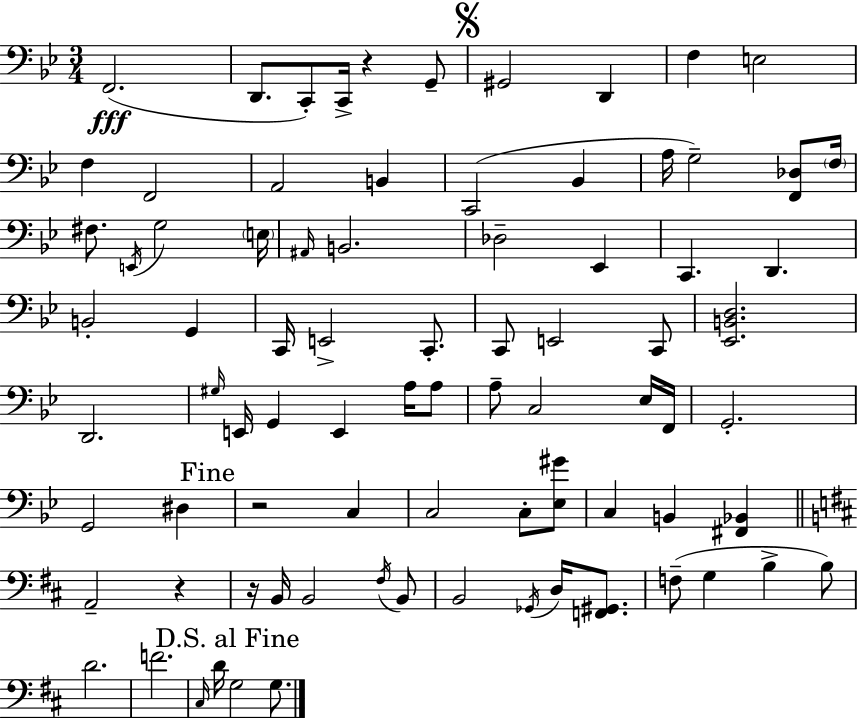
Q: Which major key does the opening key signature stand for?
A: Bb major